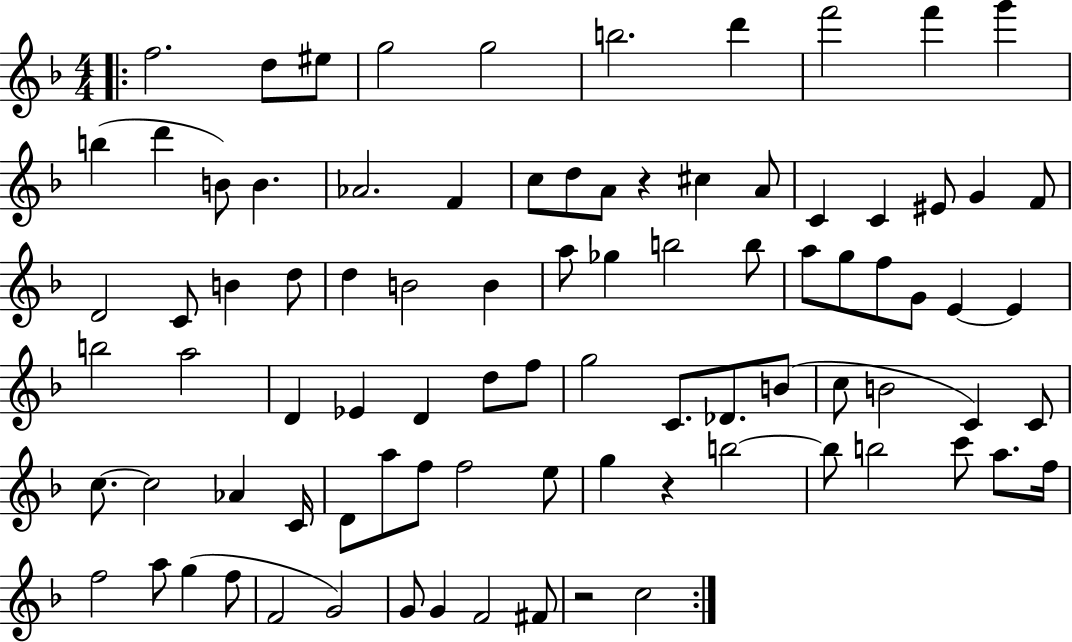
X:1
T:
M:4/4
L:1/8
K:F
|: f6 d ^e | g4 g4 | =b6 d'2 | f'4 f'2 g'2 |
(=b2 d'2 =B) =B3 | _A6 F2 | c d A z2 ^c2 A | C2 C2 ^E G2 F |
D4 C =B2 d | d2 =B4 =B2 | a _g2 =b4 =b | a g f G E2- E2 |
=b4 a4 | D2 _E2 D2 d f | g4 C3/2 _D3/2 (=B | c =B4 C2) C |
c3/2- c4 _A2 C/2 | D a f f4 e | g2 z2 =b4- | =b =b4 c' a3/2 f/2 |
f4 a (g2 f | F4 G4) | G G2 F4 ^F | z4 c4 :|